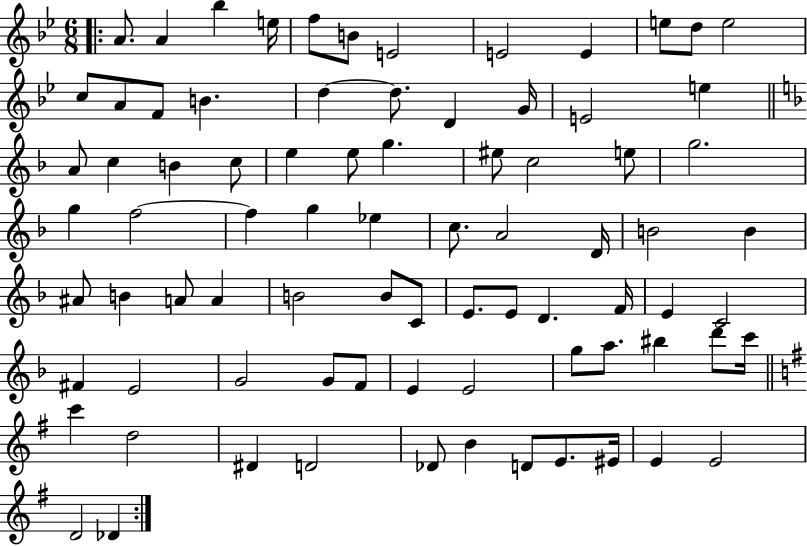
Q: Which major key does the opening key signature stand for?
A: Bb major